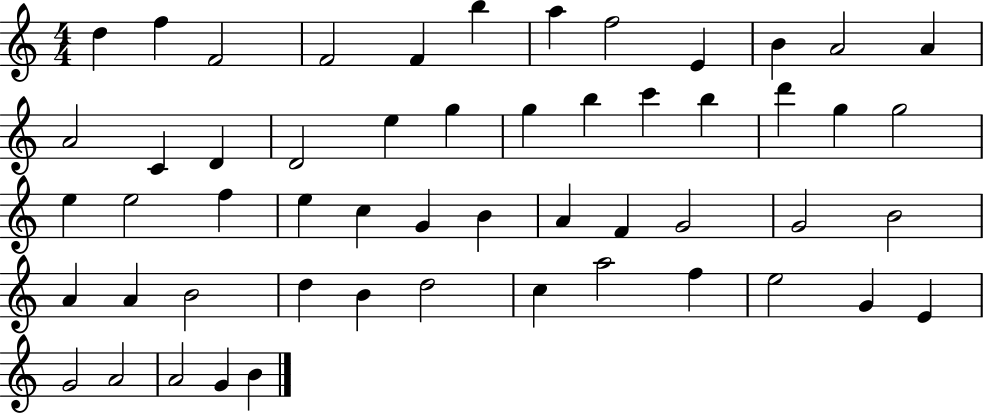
X:1
T:
M:4/4
L:1/8
K:C
d2 f2 F4 | F4 F2 b2 | a2 f4 E2 | B2 A4 A2 |
A4 C2 D2 | D4 e2 g2 | g2 b2 c'2 b2 | d'2 g2 g4 |
e2 e4 f2 | e2 c2 G2 B2 | A2 F2 G4 | G4 B4 |
A2 A2 B4 | d2 B2 d4 | c2 a4 f2 | e4 G2 E2 |
G4 A4 | A4 G2 B2 |]